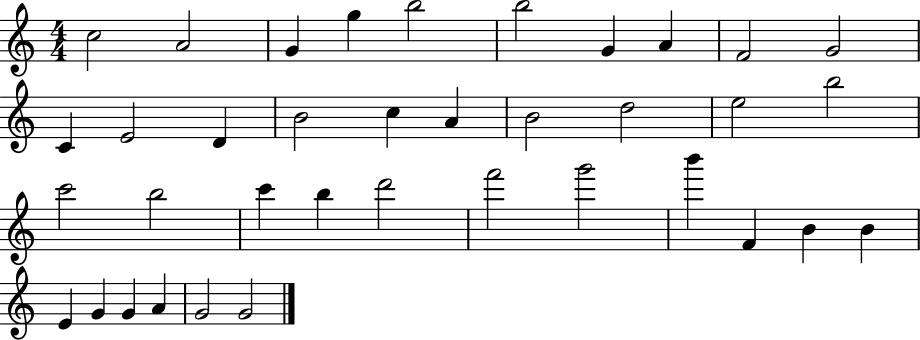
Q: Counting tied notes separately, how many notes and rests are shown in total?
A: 37